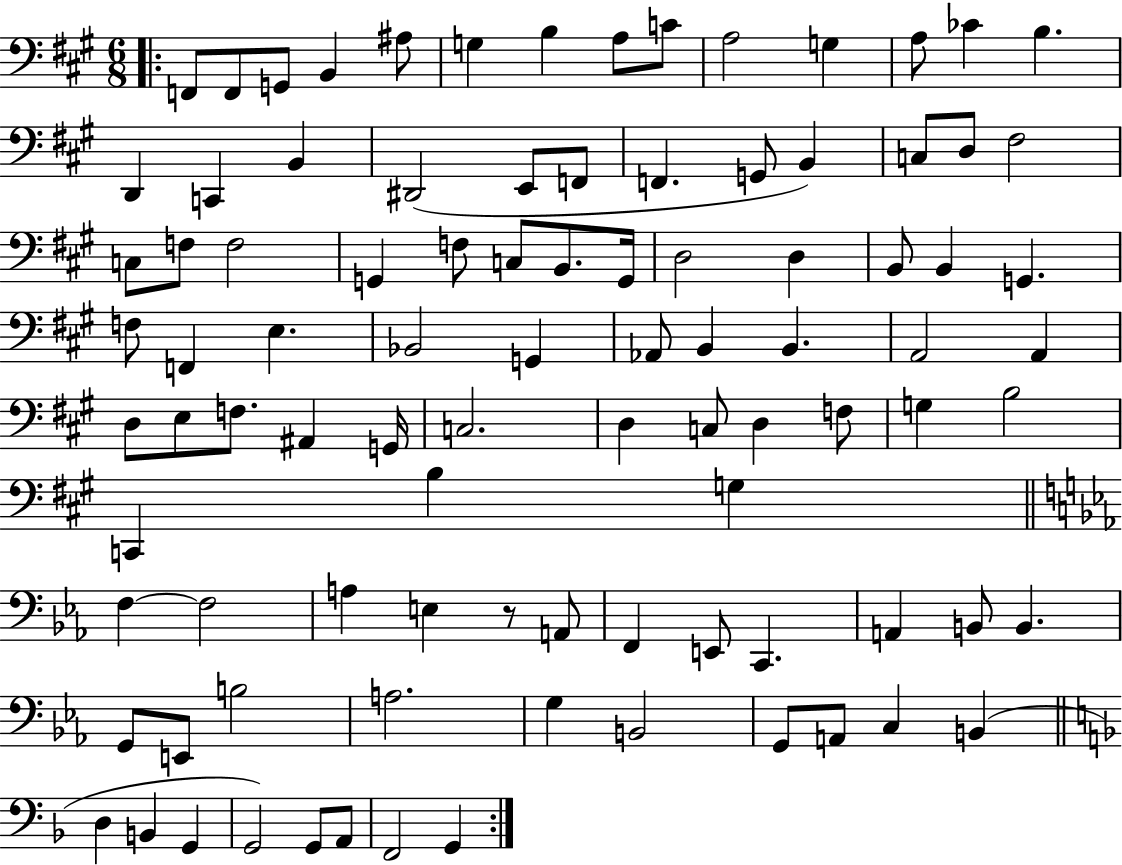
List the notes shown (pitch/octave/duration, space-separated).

F2/e F2/e G2/e B2/q A#3/e G3/q B3/q A3/e C4/e A3/h G3/q A3/e Cb4/q B3/q. D2/q C2/q B2/q D#2/h E2/e F2/e F2/q. G2/e B2/q C3/e D3/e F#3/h C3/e F3/e F3/h G2/q F3/e C3/e B2/e. G2/s D3/h D3/q B2/e B2/q G2/q. F3/e F2/q E3/q. Bb2/h G2/q Ab2/e B2/q B2/q. A2/h A2/q D3/e E3/e F3/e. A#2/q G2/s C3/h. D3/q C3/e D3/q F3/e G3/q B3/h C2/q B3/q G3/q F3/q F3/h A3/q E3/q R/e A2/e F2/q E2/e C2/q. A2/q B2/e B2/q. G2/e E2/e B3/h A3/h. G3/q B2/h G2/e A2/e C3/q B2/q D3/q B2/q G2/q G2/h G2/e A2/e F2/h G2/q